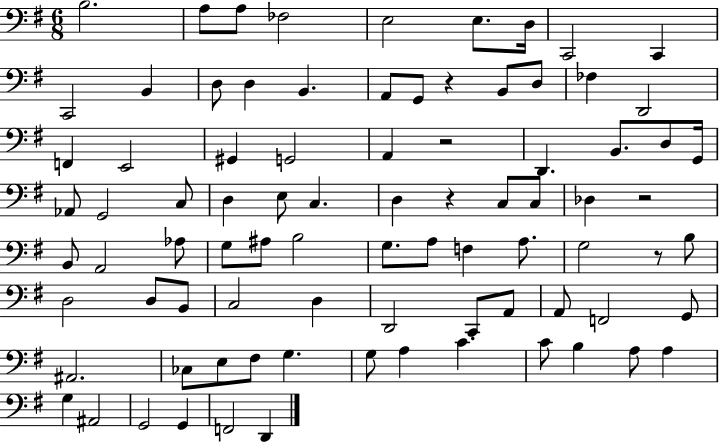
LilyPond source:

{
  \clef bass
  \numericTimeSignature
  \time 6/8
  \key g \major
  b2. | a8 a8 fes2 | e2 e8. d16 | c,2 c,4 | \break c,2 b,4 | d8 d4 b,4. | a,8 g,8 r4 b,8 d8 | fes4 d,2 | \break f,4 e,2 | gis,4 g,2 | a,4 r2 | d,4. b,8. d8 g,16 | \break aes,8 g,2 c8 | d4 e8 c4. | d4 r4 c8 c8 | des4 r2 | \break b,8 a,2 aes8 | g8 ais8 b2 | g8. a8 f4 a8. | g2 r8 b8 | \break d2 d8 b,8 | c2 d4 | d,2 c,8 a,8 | a,8 f,2 g,8 | \break ais,2. | ces8 e8 fis8 g4. | g8 a4 c'4. | c'8 b4 a8 a4 | \break g4 ais,2 | g,2 g,4 | f,2 d,4 | \bar "|."
}